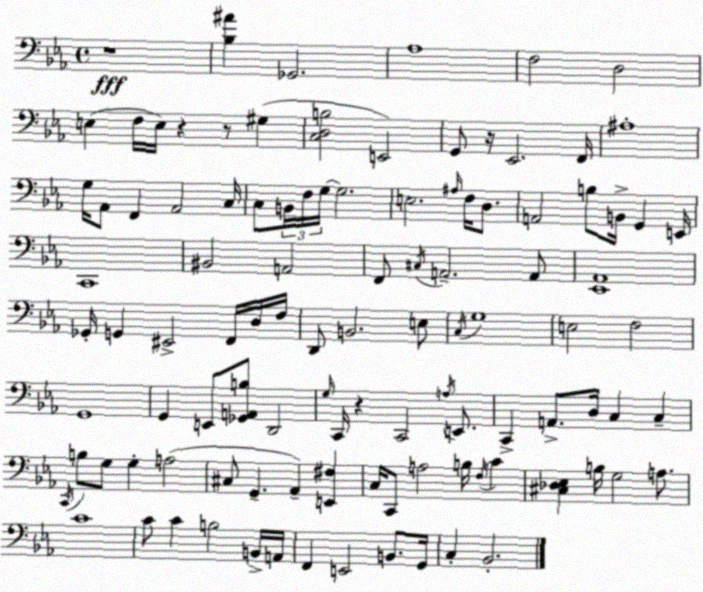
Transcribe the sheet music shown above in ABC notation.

X:1
T:
M:C
L:1/8
K:Cm clef=bass
!fff!z8 | [B,^A]2 _G,,6 | A,8 | F,4 D,4 |
(=E,2 F,/2 =E,/2) z2 z (^G,2 | [C,D,=B,]4 =E,,4) | G,, z/2 E,,6 F,,/2 | .^A,8 |
G,/2 A,, F,,2 A,,4 C,/2 | C, (3=B,,/2 F,/2 G,/2- G,6 | =E,6 {^A,/2} F,/2 D,3/2 | =A,,4 =B, !accent!=B,,/2 G,,2 =E,,/2 |
C,,8 | ^B,,4 =A,,4 | F,, {/^C,/2} !tenuto!=A,,6 =A,, | [E,,A,,]8 |
._G,,/2 =G,,2 !accent!^E,,4 F,,/2 D,/2 F,/2 | D,, =B,,6 =E, | {/C,/2} G,8 | =E,4 F,4 |
G,,8 | G,,2 =E,, [_G,,=A,,=B,] D,,4 | {G,/2} C,,/2 z2 C,,4 {/=A,/2} =E,,3/2 | !accent!C,,2 !accent!=A,,3/2 D,/2 C,2 !tenuto!C,2 |
{/C,,/2} =B, G, .G,2 (=A,4 | ^C, !tenuto!G,,3 !tenuto!A,,2) [=E,,^F,]2 | C,/2 C,, =A,4 =B,/2 {/F,/2} C2 | [^C,_D,E,]2 =B,/2 G,4 =A,3/2 |
C8 | C C2 =B,4 !accent!=B,,/2 =A,,/2 | F,,2 =E,,4 =B,,3/2 G,,/2 | .C,2 .B,,6 |]